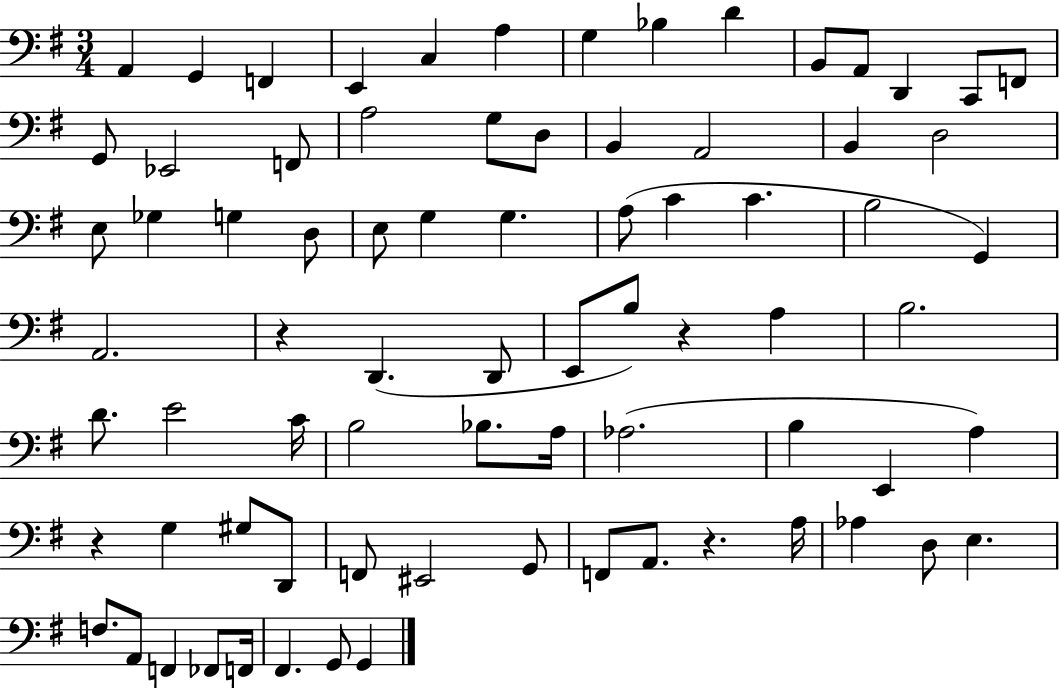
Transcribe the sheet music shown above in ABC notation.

X:1
T:
M:3/4
L:1/8
K:G clef=bass
A,,2 G,,2 =F,,2 | E,,2 C,2 A,2 | G,2 _B,2 D2 | B,, A,, D,,2 C,, =F,, |
G,, _E,,4 =F,, | A,4 G, D, | B,,2 A,,4 | B,,2 D,4 |
E, _G,2 =G,2 D, | E, G,2 G,3 | (A, C2 C3 | B,4 G,,2) |
A,,6 | z2 (D,,3 D,, | E,, B,) z2 A,2 | B,6 |
D3/2 E4 C/2 | B,4 _B,3/2 A,/2 | (_A,6 | B,2 E,,2 A,2) |
z2 G,2 ^G, D,, | =F,, ^E,,4 G,, | =F,, A,,3/2 z3 A,/2 | _A,2 D, E,3 |
=F,3/2 A,, =F,,2 _F,, =F,,/2 | F,,3 G,, G,,2 |]